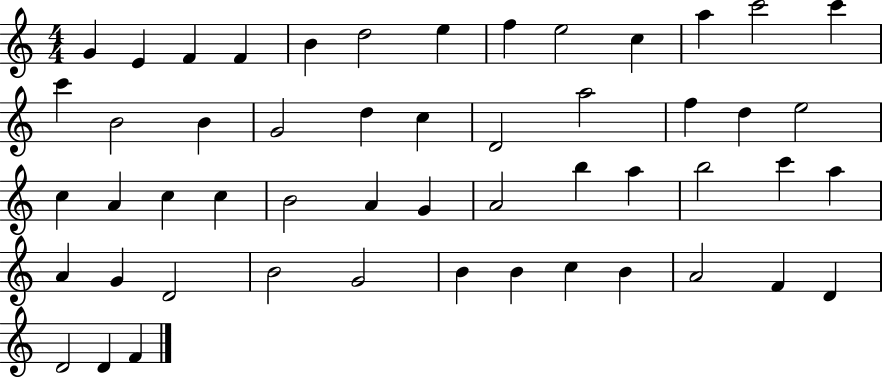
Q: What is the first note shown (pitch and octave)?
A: G4